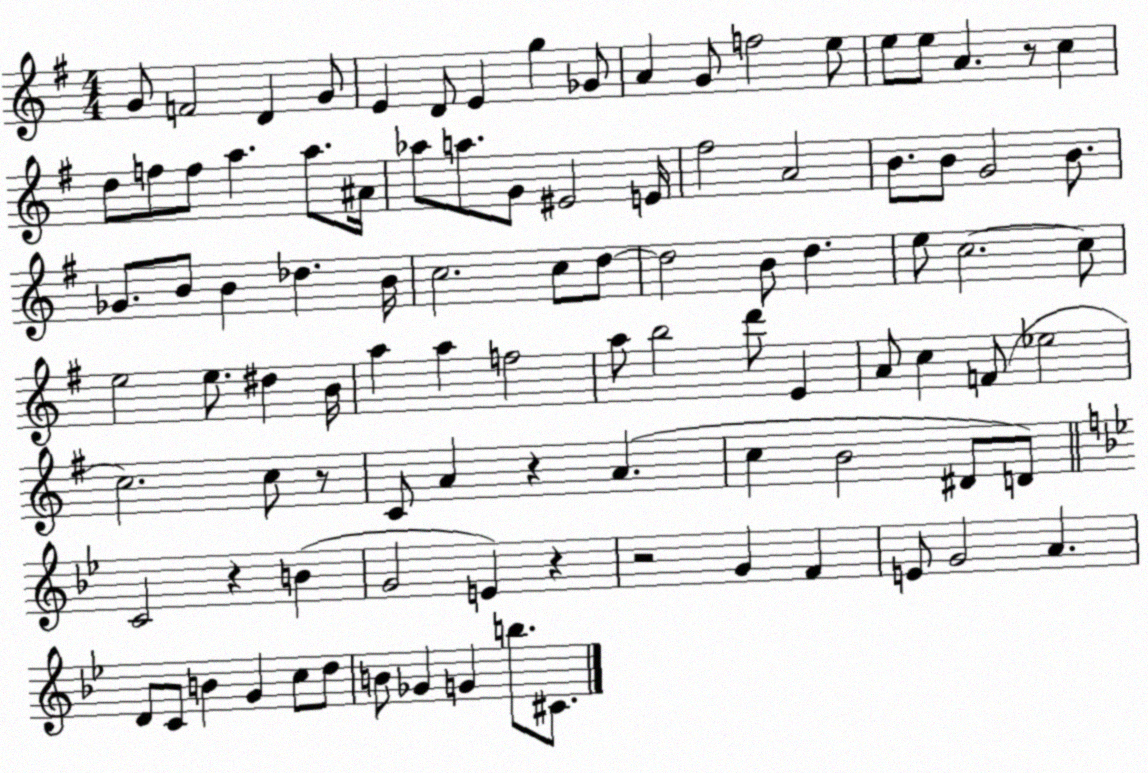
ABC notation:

X:1
T:
M:4/4
L:1/8
K:G
G =F4 D2 G | E2 D E2 g2 _G | A2 G =f4 e | e e A3 z c2 |
d =f =f a3 a3/2 ^A/2 | _a =a3/2 G ^E4 =E/2 | f4 A4 | B3/2 B G4 B3/2 |
_G3/2 B B2 _d3 B/2 | c6 c d- | d4 B d3 | e c6- c |
e4 e3/2 ^d2 B/2 | a2 a2 =f4 | a b4 d' E2 | A c2 (=F _e4 |
c6) c z | C A2 z2 (A3 | c2 B4 ^D =D) ||
K:Bb
C4 z2 (=B2 | G4 =E2) z2 | z4 G2 F2 | =E G4 A3 |
D C =B2 G2 c d | =B _G2 =G2 =b3/2 ^C3/2 |]